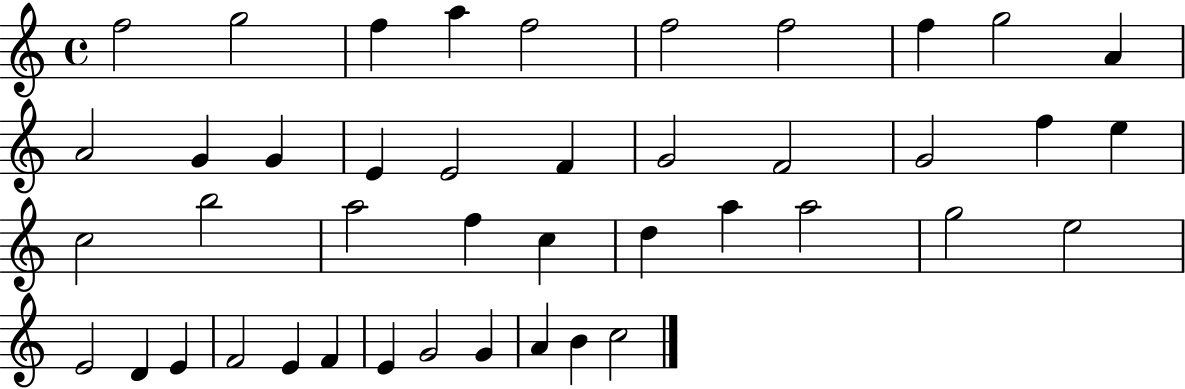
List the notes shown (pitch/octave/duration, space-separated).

F5/h G5/h F5/q A5/q F5/h F5/h F5/h F5/q G5/h A4/q A4/h G4/q G4/q E4/q E4/h F4/q G4/h F4/h G4/h F5/q E5/q C5/h B5/h A5/h F5/q C5/q D5/q A5/q A5/h G5/h E5/h E4/h D4/q E4/q F4/h E4/q F4/q E4/q G4/h G4/q A4/q B4/q C5/h